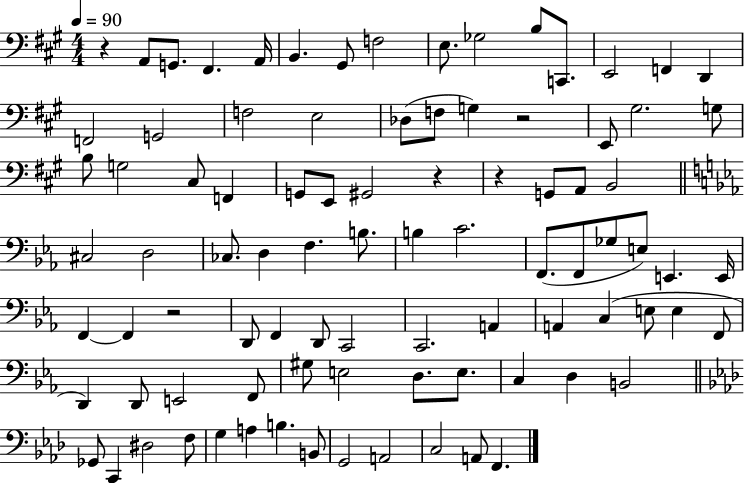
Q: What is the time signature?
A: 4/4